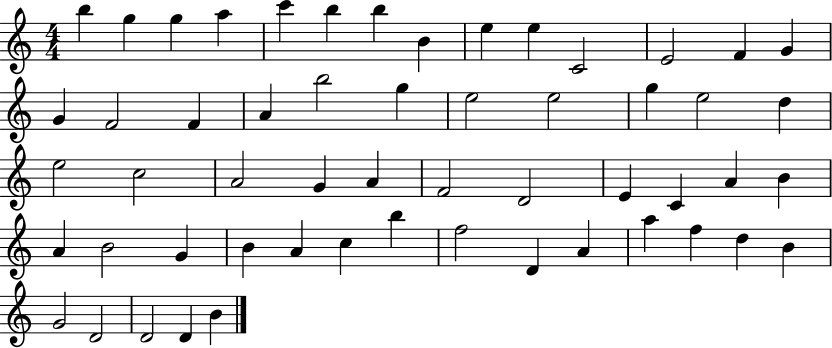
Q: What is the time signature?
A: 4/4